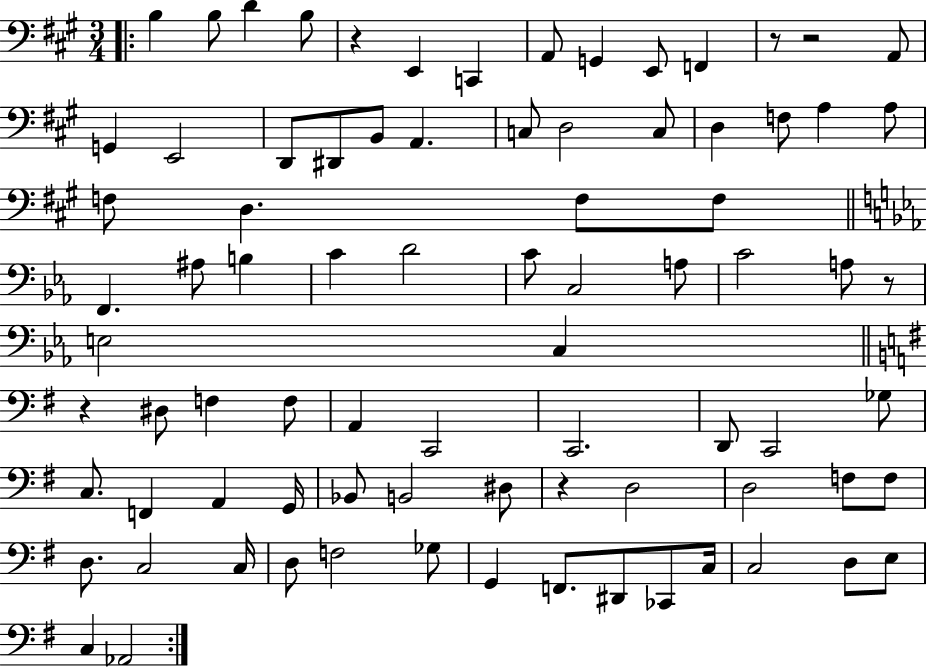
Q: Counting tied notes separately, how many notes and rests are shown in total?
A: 82